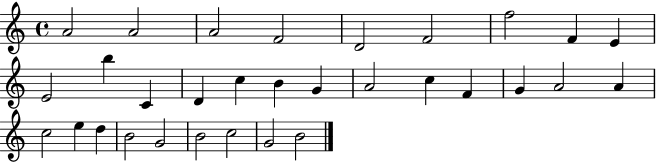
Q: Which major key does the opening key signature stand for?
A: C major